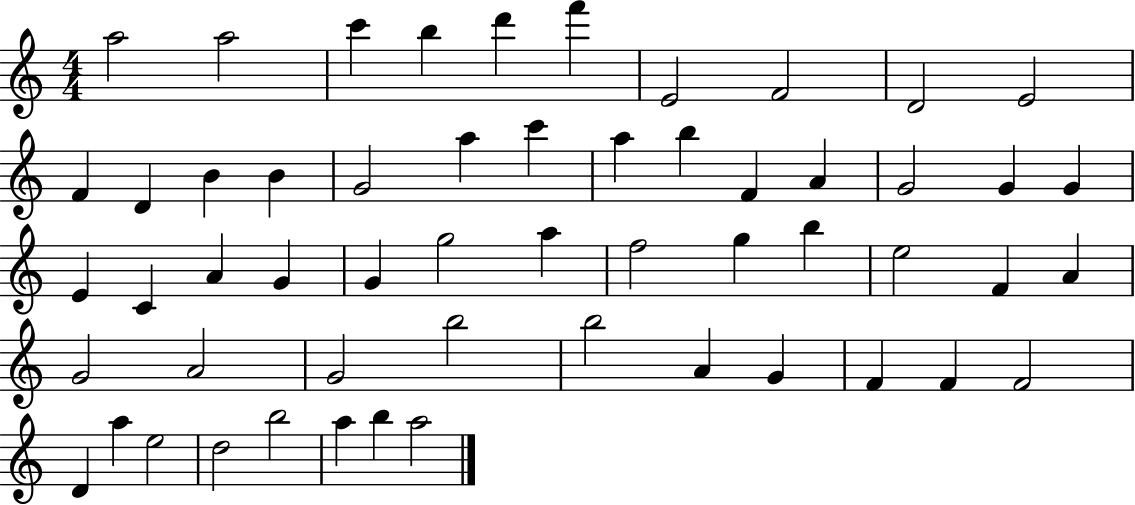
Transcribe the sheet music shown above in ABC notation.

X:1
T:
M:4/4
L:1/8
K:C
a4 a4 | c'2 b2 d'2 f'2 | E4 F4 | D4 E4 |
F2 D2 B2 B2 | G4 a2 c'2 | a2 b2 F2 A2 | G4 G2 G2 |
E2 C2 A2 G2 | G2 g4 a2 | f4 g2 b2 | e4 F2 A2 |
G4 A4 | G4 b4 | b4 A2 G2 | F2 F2 F4 |
D2 a2 e4 | d4 b4 | a2 b2 a4 |]